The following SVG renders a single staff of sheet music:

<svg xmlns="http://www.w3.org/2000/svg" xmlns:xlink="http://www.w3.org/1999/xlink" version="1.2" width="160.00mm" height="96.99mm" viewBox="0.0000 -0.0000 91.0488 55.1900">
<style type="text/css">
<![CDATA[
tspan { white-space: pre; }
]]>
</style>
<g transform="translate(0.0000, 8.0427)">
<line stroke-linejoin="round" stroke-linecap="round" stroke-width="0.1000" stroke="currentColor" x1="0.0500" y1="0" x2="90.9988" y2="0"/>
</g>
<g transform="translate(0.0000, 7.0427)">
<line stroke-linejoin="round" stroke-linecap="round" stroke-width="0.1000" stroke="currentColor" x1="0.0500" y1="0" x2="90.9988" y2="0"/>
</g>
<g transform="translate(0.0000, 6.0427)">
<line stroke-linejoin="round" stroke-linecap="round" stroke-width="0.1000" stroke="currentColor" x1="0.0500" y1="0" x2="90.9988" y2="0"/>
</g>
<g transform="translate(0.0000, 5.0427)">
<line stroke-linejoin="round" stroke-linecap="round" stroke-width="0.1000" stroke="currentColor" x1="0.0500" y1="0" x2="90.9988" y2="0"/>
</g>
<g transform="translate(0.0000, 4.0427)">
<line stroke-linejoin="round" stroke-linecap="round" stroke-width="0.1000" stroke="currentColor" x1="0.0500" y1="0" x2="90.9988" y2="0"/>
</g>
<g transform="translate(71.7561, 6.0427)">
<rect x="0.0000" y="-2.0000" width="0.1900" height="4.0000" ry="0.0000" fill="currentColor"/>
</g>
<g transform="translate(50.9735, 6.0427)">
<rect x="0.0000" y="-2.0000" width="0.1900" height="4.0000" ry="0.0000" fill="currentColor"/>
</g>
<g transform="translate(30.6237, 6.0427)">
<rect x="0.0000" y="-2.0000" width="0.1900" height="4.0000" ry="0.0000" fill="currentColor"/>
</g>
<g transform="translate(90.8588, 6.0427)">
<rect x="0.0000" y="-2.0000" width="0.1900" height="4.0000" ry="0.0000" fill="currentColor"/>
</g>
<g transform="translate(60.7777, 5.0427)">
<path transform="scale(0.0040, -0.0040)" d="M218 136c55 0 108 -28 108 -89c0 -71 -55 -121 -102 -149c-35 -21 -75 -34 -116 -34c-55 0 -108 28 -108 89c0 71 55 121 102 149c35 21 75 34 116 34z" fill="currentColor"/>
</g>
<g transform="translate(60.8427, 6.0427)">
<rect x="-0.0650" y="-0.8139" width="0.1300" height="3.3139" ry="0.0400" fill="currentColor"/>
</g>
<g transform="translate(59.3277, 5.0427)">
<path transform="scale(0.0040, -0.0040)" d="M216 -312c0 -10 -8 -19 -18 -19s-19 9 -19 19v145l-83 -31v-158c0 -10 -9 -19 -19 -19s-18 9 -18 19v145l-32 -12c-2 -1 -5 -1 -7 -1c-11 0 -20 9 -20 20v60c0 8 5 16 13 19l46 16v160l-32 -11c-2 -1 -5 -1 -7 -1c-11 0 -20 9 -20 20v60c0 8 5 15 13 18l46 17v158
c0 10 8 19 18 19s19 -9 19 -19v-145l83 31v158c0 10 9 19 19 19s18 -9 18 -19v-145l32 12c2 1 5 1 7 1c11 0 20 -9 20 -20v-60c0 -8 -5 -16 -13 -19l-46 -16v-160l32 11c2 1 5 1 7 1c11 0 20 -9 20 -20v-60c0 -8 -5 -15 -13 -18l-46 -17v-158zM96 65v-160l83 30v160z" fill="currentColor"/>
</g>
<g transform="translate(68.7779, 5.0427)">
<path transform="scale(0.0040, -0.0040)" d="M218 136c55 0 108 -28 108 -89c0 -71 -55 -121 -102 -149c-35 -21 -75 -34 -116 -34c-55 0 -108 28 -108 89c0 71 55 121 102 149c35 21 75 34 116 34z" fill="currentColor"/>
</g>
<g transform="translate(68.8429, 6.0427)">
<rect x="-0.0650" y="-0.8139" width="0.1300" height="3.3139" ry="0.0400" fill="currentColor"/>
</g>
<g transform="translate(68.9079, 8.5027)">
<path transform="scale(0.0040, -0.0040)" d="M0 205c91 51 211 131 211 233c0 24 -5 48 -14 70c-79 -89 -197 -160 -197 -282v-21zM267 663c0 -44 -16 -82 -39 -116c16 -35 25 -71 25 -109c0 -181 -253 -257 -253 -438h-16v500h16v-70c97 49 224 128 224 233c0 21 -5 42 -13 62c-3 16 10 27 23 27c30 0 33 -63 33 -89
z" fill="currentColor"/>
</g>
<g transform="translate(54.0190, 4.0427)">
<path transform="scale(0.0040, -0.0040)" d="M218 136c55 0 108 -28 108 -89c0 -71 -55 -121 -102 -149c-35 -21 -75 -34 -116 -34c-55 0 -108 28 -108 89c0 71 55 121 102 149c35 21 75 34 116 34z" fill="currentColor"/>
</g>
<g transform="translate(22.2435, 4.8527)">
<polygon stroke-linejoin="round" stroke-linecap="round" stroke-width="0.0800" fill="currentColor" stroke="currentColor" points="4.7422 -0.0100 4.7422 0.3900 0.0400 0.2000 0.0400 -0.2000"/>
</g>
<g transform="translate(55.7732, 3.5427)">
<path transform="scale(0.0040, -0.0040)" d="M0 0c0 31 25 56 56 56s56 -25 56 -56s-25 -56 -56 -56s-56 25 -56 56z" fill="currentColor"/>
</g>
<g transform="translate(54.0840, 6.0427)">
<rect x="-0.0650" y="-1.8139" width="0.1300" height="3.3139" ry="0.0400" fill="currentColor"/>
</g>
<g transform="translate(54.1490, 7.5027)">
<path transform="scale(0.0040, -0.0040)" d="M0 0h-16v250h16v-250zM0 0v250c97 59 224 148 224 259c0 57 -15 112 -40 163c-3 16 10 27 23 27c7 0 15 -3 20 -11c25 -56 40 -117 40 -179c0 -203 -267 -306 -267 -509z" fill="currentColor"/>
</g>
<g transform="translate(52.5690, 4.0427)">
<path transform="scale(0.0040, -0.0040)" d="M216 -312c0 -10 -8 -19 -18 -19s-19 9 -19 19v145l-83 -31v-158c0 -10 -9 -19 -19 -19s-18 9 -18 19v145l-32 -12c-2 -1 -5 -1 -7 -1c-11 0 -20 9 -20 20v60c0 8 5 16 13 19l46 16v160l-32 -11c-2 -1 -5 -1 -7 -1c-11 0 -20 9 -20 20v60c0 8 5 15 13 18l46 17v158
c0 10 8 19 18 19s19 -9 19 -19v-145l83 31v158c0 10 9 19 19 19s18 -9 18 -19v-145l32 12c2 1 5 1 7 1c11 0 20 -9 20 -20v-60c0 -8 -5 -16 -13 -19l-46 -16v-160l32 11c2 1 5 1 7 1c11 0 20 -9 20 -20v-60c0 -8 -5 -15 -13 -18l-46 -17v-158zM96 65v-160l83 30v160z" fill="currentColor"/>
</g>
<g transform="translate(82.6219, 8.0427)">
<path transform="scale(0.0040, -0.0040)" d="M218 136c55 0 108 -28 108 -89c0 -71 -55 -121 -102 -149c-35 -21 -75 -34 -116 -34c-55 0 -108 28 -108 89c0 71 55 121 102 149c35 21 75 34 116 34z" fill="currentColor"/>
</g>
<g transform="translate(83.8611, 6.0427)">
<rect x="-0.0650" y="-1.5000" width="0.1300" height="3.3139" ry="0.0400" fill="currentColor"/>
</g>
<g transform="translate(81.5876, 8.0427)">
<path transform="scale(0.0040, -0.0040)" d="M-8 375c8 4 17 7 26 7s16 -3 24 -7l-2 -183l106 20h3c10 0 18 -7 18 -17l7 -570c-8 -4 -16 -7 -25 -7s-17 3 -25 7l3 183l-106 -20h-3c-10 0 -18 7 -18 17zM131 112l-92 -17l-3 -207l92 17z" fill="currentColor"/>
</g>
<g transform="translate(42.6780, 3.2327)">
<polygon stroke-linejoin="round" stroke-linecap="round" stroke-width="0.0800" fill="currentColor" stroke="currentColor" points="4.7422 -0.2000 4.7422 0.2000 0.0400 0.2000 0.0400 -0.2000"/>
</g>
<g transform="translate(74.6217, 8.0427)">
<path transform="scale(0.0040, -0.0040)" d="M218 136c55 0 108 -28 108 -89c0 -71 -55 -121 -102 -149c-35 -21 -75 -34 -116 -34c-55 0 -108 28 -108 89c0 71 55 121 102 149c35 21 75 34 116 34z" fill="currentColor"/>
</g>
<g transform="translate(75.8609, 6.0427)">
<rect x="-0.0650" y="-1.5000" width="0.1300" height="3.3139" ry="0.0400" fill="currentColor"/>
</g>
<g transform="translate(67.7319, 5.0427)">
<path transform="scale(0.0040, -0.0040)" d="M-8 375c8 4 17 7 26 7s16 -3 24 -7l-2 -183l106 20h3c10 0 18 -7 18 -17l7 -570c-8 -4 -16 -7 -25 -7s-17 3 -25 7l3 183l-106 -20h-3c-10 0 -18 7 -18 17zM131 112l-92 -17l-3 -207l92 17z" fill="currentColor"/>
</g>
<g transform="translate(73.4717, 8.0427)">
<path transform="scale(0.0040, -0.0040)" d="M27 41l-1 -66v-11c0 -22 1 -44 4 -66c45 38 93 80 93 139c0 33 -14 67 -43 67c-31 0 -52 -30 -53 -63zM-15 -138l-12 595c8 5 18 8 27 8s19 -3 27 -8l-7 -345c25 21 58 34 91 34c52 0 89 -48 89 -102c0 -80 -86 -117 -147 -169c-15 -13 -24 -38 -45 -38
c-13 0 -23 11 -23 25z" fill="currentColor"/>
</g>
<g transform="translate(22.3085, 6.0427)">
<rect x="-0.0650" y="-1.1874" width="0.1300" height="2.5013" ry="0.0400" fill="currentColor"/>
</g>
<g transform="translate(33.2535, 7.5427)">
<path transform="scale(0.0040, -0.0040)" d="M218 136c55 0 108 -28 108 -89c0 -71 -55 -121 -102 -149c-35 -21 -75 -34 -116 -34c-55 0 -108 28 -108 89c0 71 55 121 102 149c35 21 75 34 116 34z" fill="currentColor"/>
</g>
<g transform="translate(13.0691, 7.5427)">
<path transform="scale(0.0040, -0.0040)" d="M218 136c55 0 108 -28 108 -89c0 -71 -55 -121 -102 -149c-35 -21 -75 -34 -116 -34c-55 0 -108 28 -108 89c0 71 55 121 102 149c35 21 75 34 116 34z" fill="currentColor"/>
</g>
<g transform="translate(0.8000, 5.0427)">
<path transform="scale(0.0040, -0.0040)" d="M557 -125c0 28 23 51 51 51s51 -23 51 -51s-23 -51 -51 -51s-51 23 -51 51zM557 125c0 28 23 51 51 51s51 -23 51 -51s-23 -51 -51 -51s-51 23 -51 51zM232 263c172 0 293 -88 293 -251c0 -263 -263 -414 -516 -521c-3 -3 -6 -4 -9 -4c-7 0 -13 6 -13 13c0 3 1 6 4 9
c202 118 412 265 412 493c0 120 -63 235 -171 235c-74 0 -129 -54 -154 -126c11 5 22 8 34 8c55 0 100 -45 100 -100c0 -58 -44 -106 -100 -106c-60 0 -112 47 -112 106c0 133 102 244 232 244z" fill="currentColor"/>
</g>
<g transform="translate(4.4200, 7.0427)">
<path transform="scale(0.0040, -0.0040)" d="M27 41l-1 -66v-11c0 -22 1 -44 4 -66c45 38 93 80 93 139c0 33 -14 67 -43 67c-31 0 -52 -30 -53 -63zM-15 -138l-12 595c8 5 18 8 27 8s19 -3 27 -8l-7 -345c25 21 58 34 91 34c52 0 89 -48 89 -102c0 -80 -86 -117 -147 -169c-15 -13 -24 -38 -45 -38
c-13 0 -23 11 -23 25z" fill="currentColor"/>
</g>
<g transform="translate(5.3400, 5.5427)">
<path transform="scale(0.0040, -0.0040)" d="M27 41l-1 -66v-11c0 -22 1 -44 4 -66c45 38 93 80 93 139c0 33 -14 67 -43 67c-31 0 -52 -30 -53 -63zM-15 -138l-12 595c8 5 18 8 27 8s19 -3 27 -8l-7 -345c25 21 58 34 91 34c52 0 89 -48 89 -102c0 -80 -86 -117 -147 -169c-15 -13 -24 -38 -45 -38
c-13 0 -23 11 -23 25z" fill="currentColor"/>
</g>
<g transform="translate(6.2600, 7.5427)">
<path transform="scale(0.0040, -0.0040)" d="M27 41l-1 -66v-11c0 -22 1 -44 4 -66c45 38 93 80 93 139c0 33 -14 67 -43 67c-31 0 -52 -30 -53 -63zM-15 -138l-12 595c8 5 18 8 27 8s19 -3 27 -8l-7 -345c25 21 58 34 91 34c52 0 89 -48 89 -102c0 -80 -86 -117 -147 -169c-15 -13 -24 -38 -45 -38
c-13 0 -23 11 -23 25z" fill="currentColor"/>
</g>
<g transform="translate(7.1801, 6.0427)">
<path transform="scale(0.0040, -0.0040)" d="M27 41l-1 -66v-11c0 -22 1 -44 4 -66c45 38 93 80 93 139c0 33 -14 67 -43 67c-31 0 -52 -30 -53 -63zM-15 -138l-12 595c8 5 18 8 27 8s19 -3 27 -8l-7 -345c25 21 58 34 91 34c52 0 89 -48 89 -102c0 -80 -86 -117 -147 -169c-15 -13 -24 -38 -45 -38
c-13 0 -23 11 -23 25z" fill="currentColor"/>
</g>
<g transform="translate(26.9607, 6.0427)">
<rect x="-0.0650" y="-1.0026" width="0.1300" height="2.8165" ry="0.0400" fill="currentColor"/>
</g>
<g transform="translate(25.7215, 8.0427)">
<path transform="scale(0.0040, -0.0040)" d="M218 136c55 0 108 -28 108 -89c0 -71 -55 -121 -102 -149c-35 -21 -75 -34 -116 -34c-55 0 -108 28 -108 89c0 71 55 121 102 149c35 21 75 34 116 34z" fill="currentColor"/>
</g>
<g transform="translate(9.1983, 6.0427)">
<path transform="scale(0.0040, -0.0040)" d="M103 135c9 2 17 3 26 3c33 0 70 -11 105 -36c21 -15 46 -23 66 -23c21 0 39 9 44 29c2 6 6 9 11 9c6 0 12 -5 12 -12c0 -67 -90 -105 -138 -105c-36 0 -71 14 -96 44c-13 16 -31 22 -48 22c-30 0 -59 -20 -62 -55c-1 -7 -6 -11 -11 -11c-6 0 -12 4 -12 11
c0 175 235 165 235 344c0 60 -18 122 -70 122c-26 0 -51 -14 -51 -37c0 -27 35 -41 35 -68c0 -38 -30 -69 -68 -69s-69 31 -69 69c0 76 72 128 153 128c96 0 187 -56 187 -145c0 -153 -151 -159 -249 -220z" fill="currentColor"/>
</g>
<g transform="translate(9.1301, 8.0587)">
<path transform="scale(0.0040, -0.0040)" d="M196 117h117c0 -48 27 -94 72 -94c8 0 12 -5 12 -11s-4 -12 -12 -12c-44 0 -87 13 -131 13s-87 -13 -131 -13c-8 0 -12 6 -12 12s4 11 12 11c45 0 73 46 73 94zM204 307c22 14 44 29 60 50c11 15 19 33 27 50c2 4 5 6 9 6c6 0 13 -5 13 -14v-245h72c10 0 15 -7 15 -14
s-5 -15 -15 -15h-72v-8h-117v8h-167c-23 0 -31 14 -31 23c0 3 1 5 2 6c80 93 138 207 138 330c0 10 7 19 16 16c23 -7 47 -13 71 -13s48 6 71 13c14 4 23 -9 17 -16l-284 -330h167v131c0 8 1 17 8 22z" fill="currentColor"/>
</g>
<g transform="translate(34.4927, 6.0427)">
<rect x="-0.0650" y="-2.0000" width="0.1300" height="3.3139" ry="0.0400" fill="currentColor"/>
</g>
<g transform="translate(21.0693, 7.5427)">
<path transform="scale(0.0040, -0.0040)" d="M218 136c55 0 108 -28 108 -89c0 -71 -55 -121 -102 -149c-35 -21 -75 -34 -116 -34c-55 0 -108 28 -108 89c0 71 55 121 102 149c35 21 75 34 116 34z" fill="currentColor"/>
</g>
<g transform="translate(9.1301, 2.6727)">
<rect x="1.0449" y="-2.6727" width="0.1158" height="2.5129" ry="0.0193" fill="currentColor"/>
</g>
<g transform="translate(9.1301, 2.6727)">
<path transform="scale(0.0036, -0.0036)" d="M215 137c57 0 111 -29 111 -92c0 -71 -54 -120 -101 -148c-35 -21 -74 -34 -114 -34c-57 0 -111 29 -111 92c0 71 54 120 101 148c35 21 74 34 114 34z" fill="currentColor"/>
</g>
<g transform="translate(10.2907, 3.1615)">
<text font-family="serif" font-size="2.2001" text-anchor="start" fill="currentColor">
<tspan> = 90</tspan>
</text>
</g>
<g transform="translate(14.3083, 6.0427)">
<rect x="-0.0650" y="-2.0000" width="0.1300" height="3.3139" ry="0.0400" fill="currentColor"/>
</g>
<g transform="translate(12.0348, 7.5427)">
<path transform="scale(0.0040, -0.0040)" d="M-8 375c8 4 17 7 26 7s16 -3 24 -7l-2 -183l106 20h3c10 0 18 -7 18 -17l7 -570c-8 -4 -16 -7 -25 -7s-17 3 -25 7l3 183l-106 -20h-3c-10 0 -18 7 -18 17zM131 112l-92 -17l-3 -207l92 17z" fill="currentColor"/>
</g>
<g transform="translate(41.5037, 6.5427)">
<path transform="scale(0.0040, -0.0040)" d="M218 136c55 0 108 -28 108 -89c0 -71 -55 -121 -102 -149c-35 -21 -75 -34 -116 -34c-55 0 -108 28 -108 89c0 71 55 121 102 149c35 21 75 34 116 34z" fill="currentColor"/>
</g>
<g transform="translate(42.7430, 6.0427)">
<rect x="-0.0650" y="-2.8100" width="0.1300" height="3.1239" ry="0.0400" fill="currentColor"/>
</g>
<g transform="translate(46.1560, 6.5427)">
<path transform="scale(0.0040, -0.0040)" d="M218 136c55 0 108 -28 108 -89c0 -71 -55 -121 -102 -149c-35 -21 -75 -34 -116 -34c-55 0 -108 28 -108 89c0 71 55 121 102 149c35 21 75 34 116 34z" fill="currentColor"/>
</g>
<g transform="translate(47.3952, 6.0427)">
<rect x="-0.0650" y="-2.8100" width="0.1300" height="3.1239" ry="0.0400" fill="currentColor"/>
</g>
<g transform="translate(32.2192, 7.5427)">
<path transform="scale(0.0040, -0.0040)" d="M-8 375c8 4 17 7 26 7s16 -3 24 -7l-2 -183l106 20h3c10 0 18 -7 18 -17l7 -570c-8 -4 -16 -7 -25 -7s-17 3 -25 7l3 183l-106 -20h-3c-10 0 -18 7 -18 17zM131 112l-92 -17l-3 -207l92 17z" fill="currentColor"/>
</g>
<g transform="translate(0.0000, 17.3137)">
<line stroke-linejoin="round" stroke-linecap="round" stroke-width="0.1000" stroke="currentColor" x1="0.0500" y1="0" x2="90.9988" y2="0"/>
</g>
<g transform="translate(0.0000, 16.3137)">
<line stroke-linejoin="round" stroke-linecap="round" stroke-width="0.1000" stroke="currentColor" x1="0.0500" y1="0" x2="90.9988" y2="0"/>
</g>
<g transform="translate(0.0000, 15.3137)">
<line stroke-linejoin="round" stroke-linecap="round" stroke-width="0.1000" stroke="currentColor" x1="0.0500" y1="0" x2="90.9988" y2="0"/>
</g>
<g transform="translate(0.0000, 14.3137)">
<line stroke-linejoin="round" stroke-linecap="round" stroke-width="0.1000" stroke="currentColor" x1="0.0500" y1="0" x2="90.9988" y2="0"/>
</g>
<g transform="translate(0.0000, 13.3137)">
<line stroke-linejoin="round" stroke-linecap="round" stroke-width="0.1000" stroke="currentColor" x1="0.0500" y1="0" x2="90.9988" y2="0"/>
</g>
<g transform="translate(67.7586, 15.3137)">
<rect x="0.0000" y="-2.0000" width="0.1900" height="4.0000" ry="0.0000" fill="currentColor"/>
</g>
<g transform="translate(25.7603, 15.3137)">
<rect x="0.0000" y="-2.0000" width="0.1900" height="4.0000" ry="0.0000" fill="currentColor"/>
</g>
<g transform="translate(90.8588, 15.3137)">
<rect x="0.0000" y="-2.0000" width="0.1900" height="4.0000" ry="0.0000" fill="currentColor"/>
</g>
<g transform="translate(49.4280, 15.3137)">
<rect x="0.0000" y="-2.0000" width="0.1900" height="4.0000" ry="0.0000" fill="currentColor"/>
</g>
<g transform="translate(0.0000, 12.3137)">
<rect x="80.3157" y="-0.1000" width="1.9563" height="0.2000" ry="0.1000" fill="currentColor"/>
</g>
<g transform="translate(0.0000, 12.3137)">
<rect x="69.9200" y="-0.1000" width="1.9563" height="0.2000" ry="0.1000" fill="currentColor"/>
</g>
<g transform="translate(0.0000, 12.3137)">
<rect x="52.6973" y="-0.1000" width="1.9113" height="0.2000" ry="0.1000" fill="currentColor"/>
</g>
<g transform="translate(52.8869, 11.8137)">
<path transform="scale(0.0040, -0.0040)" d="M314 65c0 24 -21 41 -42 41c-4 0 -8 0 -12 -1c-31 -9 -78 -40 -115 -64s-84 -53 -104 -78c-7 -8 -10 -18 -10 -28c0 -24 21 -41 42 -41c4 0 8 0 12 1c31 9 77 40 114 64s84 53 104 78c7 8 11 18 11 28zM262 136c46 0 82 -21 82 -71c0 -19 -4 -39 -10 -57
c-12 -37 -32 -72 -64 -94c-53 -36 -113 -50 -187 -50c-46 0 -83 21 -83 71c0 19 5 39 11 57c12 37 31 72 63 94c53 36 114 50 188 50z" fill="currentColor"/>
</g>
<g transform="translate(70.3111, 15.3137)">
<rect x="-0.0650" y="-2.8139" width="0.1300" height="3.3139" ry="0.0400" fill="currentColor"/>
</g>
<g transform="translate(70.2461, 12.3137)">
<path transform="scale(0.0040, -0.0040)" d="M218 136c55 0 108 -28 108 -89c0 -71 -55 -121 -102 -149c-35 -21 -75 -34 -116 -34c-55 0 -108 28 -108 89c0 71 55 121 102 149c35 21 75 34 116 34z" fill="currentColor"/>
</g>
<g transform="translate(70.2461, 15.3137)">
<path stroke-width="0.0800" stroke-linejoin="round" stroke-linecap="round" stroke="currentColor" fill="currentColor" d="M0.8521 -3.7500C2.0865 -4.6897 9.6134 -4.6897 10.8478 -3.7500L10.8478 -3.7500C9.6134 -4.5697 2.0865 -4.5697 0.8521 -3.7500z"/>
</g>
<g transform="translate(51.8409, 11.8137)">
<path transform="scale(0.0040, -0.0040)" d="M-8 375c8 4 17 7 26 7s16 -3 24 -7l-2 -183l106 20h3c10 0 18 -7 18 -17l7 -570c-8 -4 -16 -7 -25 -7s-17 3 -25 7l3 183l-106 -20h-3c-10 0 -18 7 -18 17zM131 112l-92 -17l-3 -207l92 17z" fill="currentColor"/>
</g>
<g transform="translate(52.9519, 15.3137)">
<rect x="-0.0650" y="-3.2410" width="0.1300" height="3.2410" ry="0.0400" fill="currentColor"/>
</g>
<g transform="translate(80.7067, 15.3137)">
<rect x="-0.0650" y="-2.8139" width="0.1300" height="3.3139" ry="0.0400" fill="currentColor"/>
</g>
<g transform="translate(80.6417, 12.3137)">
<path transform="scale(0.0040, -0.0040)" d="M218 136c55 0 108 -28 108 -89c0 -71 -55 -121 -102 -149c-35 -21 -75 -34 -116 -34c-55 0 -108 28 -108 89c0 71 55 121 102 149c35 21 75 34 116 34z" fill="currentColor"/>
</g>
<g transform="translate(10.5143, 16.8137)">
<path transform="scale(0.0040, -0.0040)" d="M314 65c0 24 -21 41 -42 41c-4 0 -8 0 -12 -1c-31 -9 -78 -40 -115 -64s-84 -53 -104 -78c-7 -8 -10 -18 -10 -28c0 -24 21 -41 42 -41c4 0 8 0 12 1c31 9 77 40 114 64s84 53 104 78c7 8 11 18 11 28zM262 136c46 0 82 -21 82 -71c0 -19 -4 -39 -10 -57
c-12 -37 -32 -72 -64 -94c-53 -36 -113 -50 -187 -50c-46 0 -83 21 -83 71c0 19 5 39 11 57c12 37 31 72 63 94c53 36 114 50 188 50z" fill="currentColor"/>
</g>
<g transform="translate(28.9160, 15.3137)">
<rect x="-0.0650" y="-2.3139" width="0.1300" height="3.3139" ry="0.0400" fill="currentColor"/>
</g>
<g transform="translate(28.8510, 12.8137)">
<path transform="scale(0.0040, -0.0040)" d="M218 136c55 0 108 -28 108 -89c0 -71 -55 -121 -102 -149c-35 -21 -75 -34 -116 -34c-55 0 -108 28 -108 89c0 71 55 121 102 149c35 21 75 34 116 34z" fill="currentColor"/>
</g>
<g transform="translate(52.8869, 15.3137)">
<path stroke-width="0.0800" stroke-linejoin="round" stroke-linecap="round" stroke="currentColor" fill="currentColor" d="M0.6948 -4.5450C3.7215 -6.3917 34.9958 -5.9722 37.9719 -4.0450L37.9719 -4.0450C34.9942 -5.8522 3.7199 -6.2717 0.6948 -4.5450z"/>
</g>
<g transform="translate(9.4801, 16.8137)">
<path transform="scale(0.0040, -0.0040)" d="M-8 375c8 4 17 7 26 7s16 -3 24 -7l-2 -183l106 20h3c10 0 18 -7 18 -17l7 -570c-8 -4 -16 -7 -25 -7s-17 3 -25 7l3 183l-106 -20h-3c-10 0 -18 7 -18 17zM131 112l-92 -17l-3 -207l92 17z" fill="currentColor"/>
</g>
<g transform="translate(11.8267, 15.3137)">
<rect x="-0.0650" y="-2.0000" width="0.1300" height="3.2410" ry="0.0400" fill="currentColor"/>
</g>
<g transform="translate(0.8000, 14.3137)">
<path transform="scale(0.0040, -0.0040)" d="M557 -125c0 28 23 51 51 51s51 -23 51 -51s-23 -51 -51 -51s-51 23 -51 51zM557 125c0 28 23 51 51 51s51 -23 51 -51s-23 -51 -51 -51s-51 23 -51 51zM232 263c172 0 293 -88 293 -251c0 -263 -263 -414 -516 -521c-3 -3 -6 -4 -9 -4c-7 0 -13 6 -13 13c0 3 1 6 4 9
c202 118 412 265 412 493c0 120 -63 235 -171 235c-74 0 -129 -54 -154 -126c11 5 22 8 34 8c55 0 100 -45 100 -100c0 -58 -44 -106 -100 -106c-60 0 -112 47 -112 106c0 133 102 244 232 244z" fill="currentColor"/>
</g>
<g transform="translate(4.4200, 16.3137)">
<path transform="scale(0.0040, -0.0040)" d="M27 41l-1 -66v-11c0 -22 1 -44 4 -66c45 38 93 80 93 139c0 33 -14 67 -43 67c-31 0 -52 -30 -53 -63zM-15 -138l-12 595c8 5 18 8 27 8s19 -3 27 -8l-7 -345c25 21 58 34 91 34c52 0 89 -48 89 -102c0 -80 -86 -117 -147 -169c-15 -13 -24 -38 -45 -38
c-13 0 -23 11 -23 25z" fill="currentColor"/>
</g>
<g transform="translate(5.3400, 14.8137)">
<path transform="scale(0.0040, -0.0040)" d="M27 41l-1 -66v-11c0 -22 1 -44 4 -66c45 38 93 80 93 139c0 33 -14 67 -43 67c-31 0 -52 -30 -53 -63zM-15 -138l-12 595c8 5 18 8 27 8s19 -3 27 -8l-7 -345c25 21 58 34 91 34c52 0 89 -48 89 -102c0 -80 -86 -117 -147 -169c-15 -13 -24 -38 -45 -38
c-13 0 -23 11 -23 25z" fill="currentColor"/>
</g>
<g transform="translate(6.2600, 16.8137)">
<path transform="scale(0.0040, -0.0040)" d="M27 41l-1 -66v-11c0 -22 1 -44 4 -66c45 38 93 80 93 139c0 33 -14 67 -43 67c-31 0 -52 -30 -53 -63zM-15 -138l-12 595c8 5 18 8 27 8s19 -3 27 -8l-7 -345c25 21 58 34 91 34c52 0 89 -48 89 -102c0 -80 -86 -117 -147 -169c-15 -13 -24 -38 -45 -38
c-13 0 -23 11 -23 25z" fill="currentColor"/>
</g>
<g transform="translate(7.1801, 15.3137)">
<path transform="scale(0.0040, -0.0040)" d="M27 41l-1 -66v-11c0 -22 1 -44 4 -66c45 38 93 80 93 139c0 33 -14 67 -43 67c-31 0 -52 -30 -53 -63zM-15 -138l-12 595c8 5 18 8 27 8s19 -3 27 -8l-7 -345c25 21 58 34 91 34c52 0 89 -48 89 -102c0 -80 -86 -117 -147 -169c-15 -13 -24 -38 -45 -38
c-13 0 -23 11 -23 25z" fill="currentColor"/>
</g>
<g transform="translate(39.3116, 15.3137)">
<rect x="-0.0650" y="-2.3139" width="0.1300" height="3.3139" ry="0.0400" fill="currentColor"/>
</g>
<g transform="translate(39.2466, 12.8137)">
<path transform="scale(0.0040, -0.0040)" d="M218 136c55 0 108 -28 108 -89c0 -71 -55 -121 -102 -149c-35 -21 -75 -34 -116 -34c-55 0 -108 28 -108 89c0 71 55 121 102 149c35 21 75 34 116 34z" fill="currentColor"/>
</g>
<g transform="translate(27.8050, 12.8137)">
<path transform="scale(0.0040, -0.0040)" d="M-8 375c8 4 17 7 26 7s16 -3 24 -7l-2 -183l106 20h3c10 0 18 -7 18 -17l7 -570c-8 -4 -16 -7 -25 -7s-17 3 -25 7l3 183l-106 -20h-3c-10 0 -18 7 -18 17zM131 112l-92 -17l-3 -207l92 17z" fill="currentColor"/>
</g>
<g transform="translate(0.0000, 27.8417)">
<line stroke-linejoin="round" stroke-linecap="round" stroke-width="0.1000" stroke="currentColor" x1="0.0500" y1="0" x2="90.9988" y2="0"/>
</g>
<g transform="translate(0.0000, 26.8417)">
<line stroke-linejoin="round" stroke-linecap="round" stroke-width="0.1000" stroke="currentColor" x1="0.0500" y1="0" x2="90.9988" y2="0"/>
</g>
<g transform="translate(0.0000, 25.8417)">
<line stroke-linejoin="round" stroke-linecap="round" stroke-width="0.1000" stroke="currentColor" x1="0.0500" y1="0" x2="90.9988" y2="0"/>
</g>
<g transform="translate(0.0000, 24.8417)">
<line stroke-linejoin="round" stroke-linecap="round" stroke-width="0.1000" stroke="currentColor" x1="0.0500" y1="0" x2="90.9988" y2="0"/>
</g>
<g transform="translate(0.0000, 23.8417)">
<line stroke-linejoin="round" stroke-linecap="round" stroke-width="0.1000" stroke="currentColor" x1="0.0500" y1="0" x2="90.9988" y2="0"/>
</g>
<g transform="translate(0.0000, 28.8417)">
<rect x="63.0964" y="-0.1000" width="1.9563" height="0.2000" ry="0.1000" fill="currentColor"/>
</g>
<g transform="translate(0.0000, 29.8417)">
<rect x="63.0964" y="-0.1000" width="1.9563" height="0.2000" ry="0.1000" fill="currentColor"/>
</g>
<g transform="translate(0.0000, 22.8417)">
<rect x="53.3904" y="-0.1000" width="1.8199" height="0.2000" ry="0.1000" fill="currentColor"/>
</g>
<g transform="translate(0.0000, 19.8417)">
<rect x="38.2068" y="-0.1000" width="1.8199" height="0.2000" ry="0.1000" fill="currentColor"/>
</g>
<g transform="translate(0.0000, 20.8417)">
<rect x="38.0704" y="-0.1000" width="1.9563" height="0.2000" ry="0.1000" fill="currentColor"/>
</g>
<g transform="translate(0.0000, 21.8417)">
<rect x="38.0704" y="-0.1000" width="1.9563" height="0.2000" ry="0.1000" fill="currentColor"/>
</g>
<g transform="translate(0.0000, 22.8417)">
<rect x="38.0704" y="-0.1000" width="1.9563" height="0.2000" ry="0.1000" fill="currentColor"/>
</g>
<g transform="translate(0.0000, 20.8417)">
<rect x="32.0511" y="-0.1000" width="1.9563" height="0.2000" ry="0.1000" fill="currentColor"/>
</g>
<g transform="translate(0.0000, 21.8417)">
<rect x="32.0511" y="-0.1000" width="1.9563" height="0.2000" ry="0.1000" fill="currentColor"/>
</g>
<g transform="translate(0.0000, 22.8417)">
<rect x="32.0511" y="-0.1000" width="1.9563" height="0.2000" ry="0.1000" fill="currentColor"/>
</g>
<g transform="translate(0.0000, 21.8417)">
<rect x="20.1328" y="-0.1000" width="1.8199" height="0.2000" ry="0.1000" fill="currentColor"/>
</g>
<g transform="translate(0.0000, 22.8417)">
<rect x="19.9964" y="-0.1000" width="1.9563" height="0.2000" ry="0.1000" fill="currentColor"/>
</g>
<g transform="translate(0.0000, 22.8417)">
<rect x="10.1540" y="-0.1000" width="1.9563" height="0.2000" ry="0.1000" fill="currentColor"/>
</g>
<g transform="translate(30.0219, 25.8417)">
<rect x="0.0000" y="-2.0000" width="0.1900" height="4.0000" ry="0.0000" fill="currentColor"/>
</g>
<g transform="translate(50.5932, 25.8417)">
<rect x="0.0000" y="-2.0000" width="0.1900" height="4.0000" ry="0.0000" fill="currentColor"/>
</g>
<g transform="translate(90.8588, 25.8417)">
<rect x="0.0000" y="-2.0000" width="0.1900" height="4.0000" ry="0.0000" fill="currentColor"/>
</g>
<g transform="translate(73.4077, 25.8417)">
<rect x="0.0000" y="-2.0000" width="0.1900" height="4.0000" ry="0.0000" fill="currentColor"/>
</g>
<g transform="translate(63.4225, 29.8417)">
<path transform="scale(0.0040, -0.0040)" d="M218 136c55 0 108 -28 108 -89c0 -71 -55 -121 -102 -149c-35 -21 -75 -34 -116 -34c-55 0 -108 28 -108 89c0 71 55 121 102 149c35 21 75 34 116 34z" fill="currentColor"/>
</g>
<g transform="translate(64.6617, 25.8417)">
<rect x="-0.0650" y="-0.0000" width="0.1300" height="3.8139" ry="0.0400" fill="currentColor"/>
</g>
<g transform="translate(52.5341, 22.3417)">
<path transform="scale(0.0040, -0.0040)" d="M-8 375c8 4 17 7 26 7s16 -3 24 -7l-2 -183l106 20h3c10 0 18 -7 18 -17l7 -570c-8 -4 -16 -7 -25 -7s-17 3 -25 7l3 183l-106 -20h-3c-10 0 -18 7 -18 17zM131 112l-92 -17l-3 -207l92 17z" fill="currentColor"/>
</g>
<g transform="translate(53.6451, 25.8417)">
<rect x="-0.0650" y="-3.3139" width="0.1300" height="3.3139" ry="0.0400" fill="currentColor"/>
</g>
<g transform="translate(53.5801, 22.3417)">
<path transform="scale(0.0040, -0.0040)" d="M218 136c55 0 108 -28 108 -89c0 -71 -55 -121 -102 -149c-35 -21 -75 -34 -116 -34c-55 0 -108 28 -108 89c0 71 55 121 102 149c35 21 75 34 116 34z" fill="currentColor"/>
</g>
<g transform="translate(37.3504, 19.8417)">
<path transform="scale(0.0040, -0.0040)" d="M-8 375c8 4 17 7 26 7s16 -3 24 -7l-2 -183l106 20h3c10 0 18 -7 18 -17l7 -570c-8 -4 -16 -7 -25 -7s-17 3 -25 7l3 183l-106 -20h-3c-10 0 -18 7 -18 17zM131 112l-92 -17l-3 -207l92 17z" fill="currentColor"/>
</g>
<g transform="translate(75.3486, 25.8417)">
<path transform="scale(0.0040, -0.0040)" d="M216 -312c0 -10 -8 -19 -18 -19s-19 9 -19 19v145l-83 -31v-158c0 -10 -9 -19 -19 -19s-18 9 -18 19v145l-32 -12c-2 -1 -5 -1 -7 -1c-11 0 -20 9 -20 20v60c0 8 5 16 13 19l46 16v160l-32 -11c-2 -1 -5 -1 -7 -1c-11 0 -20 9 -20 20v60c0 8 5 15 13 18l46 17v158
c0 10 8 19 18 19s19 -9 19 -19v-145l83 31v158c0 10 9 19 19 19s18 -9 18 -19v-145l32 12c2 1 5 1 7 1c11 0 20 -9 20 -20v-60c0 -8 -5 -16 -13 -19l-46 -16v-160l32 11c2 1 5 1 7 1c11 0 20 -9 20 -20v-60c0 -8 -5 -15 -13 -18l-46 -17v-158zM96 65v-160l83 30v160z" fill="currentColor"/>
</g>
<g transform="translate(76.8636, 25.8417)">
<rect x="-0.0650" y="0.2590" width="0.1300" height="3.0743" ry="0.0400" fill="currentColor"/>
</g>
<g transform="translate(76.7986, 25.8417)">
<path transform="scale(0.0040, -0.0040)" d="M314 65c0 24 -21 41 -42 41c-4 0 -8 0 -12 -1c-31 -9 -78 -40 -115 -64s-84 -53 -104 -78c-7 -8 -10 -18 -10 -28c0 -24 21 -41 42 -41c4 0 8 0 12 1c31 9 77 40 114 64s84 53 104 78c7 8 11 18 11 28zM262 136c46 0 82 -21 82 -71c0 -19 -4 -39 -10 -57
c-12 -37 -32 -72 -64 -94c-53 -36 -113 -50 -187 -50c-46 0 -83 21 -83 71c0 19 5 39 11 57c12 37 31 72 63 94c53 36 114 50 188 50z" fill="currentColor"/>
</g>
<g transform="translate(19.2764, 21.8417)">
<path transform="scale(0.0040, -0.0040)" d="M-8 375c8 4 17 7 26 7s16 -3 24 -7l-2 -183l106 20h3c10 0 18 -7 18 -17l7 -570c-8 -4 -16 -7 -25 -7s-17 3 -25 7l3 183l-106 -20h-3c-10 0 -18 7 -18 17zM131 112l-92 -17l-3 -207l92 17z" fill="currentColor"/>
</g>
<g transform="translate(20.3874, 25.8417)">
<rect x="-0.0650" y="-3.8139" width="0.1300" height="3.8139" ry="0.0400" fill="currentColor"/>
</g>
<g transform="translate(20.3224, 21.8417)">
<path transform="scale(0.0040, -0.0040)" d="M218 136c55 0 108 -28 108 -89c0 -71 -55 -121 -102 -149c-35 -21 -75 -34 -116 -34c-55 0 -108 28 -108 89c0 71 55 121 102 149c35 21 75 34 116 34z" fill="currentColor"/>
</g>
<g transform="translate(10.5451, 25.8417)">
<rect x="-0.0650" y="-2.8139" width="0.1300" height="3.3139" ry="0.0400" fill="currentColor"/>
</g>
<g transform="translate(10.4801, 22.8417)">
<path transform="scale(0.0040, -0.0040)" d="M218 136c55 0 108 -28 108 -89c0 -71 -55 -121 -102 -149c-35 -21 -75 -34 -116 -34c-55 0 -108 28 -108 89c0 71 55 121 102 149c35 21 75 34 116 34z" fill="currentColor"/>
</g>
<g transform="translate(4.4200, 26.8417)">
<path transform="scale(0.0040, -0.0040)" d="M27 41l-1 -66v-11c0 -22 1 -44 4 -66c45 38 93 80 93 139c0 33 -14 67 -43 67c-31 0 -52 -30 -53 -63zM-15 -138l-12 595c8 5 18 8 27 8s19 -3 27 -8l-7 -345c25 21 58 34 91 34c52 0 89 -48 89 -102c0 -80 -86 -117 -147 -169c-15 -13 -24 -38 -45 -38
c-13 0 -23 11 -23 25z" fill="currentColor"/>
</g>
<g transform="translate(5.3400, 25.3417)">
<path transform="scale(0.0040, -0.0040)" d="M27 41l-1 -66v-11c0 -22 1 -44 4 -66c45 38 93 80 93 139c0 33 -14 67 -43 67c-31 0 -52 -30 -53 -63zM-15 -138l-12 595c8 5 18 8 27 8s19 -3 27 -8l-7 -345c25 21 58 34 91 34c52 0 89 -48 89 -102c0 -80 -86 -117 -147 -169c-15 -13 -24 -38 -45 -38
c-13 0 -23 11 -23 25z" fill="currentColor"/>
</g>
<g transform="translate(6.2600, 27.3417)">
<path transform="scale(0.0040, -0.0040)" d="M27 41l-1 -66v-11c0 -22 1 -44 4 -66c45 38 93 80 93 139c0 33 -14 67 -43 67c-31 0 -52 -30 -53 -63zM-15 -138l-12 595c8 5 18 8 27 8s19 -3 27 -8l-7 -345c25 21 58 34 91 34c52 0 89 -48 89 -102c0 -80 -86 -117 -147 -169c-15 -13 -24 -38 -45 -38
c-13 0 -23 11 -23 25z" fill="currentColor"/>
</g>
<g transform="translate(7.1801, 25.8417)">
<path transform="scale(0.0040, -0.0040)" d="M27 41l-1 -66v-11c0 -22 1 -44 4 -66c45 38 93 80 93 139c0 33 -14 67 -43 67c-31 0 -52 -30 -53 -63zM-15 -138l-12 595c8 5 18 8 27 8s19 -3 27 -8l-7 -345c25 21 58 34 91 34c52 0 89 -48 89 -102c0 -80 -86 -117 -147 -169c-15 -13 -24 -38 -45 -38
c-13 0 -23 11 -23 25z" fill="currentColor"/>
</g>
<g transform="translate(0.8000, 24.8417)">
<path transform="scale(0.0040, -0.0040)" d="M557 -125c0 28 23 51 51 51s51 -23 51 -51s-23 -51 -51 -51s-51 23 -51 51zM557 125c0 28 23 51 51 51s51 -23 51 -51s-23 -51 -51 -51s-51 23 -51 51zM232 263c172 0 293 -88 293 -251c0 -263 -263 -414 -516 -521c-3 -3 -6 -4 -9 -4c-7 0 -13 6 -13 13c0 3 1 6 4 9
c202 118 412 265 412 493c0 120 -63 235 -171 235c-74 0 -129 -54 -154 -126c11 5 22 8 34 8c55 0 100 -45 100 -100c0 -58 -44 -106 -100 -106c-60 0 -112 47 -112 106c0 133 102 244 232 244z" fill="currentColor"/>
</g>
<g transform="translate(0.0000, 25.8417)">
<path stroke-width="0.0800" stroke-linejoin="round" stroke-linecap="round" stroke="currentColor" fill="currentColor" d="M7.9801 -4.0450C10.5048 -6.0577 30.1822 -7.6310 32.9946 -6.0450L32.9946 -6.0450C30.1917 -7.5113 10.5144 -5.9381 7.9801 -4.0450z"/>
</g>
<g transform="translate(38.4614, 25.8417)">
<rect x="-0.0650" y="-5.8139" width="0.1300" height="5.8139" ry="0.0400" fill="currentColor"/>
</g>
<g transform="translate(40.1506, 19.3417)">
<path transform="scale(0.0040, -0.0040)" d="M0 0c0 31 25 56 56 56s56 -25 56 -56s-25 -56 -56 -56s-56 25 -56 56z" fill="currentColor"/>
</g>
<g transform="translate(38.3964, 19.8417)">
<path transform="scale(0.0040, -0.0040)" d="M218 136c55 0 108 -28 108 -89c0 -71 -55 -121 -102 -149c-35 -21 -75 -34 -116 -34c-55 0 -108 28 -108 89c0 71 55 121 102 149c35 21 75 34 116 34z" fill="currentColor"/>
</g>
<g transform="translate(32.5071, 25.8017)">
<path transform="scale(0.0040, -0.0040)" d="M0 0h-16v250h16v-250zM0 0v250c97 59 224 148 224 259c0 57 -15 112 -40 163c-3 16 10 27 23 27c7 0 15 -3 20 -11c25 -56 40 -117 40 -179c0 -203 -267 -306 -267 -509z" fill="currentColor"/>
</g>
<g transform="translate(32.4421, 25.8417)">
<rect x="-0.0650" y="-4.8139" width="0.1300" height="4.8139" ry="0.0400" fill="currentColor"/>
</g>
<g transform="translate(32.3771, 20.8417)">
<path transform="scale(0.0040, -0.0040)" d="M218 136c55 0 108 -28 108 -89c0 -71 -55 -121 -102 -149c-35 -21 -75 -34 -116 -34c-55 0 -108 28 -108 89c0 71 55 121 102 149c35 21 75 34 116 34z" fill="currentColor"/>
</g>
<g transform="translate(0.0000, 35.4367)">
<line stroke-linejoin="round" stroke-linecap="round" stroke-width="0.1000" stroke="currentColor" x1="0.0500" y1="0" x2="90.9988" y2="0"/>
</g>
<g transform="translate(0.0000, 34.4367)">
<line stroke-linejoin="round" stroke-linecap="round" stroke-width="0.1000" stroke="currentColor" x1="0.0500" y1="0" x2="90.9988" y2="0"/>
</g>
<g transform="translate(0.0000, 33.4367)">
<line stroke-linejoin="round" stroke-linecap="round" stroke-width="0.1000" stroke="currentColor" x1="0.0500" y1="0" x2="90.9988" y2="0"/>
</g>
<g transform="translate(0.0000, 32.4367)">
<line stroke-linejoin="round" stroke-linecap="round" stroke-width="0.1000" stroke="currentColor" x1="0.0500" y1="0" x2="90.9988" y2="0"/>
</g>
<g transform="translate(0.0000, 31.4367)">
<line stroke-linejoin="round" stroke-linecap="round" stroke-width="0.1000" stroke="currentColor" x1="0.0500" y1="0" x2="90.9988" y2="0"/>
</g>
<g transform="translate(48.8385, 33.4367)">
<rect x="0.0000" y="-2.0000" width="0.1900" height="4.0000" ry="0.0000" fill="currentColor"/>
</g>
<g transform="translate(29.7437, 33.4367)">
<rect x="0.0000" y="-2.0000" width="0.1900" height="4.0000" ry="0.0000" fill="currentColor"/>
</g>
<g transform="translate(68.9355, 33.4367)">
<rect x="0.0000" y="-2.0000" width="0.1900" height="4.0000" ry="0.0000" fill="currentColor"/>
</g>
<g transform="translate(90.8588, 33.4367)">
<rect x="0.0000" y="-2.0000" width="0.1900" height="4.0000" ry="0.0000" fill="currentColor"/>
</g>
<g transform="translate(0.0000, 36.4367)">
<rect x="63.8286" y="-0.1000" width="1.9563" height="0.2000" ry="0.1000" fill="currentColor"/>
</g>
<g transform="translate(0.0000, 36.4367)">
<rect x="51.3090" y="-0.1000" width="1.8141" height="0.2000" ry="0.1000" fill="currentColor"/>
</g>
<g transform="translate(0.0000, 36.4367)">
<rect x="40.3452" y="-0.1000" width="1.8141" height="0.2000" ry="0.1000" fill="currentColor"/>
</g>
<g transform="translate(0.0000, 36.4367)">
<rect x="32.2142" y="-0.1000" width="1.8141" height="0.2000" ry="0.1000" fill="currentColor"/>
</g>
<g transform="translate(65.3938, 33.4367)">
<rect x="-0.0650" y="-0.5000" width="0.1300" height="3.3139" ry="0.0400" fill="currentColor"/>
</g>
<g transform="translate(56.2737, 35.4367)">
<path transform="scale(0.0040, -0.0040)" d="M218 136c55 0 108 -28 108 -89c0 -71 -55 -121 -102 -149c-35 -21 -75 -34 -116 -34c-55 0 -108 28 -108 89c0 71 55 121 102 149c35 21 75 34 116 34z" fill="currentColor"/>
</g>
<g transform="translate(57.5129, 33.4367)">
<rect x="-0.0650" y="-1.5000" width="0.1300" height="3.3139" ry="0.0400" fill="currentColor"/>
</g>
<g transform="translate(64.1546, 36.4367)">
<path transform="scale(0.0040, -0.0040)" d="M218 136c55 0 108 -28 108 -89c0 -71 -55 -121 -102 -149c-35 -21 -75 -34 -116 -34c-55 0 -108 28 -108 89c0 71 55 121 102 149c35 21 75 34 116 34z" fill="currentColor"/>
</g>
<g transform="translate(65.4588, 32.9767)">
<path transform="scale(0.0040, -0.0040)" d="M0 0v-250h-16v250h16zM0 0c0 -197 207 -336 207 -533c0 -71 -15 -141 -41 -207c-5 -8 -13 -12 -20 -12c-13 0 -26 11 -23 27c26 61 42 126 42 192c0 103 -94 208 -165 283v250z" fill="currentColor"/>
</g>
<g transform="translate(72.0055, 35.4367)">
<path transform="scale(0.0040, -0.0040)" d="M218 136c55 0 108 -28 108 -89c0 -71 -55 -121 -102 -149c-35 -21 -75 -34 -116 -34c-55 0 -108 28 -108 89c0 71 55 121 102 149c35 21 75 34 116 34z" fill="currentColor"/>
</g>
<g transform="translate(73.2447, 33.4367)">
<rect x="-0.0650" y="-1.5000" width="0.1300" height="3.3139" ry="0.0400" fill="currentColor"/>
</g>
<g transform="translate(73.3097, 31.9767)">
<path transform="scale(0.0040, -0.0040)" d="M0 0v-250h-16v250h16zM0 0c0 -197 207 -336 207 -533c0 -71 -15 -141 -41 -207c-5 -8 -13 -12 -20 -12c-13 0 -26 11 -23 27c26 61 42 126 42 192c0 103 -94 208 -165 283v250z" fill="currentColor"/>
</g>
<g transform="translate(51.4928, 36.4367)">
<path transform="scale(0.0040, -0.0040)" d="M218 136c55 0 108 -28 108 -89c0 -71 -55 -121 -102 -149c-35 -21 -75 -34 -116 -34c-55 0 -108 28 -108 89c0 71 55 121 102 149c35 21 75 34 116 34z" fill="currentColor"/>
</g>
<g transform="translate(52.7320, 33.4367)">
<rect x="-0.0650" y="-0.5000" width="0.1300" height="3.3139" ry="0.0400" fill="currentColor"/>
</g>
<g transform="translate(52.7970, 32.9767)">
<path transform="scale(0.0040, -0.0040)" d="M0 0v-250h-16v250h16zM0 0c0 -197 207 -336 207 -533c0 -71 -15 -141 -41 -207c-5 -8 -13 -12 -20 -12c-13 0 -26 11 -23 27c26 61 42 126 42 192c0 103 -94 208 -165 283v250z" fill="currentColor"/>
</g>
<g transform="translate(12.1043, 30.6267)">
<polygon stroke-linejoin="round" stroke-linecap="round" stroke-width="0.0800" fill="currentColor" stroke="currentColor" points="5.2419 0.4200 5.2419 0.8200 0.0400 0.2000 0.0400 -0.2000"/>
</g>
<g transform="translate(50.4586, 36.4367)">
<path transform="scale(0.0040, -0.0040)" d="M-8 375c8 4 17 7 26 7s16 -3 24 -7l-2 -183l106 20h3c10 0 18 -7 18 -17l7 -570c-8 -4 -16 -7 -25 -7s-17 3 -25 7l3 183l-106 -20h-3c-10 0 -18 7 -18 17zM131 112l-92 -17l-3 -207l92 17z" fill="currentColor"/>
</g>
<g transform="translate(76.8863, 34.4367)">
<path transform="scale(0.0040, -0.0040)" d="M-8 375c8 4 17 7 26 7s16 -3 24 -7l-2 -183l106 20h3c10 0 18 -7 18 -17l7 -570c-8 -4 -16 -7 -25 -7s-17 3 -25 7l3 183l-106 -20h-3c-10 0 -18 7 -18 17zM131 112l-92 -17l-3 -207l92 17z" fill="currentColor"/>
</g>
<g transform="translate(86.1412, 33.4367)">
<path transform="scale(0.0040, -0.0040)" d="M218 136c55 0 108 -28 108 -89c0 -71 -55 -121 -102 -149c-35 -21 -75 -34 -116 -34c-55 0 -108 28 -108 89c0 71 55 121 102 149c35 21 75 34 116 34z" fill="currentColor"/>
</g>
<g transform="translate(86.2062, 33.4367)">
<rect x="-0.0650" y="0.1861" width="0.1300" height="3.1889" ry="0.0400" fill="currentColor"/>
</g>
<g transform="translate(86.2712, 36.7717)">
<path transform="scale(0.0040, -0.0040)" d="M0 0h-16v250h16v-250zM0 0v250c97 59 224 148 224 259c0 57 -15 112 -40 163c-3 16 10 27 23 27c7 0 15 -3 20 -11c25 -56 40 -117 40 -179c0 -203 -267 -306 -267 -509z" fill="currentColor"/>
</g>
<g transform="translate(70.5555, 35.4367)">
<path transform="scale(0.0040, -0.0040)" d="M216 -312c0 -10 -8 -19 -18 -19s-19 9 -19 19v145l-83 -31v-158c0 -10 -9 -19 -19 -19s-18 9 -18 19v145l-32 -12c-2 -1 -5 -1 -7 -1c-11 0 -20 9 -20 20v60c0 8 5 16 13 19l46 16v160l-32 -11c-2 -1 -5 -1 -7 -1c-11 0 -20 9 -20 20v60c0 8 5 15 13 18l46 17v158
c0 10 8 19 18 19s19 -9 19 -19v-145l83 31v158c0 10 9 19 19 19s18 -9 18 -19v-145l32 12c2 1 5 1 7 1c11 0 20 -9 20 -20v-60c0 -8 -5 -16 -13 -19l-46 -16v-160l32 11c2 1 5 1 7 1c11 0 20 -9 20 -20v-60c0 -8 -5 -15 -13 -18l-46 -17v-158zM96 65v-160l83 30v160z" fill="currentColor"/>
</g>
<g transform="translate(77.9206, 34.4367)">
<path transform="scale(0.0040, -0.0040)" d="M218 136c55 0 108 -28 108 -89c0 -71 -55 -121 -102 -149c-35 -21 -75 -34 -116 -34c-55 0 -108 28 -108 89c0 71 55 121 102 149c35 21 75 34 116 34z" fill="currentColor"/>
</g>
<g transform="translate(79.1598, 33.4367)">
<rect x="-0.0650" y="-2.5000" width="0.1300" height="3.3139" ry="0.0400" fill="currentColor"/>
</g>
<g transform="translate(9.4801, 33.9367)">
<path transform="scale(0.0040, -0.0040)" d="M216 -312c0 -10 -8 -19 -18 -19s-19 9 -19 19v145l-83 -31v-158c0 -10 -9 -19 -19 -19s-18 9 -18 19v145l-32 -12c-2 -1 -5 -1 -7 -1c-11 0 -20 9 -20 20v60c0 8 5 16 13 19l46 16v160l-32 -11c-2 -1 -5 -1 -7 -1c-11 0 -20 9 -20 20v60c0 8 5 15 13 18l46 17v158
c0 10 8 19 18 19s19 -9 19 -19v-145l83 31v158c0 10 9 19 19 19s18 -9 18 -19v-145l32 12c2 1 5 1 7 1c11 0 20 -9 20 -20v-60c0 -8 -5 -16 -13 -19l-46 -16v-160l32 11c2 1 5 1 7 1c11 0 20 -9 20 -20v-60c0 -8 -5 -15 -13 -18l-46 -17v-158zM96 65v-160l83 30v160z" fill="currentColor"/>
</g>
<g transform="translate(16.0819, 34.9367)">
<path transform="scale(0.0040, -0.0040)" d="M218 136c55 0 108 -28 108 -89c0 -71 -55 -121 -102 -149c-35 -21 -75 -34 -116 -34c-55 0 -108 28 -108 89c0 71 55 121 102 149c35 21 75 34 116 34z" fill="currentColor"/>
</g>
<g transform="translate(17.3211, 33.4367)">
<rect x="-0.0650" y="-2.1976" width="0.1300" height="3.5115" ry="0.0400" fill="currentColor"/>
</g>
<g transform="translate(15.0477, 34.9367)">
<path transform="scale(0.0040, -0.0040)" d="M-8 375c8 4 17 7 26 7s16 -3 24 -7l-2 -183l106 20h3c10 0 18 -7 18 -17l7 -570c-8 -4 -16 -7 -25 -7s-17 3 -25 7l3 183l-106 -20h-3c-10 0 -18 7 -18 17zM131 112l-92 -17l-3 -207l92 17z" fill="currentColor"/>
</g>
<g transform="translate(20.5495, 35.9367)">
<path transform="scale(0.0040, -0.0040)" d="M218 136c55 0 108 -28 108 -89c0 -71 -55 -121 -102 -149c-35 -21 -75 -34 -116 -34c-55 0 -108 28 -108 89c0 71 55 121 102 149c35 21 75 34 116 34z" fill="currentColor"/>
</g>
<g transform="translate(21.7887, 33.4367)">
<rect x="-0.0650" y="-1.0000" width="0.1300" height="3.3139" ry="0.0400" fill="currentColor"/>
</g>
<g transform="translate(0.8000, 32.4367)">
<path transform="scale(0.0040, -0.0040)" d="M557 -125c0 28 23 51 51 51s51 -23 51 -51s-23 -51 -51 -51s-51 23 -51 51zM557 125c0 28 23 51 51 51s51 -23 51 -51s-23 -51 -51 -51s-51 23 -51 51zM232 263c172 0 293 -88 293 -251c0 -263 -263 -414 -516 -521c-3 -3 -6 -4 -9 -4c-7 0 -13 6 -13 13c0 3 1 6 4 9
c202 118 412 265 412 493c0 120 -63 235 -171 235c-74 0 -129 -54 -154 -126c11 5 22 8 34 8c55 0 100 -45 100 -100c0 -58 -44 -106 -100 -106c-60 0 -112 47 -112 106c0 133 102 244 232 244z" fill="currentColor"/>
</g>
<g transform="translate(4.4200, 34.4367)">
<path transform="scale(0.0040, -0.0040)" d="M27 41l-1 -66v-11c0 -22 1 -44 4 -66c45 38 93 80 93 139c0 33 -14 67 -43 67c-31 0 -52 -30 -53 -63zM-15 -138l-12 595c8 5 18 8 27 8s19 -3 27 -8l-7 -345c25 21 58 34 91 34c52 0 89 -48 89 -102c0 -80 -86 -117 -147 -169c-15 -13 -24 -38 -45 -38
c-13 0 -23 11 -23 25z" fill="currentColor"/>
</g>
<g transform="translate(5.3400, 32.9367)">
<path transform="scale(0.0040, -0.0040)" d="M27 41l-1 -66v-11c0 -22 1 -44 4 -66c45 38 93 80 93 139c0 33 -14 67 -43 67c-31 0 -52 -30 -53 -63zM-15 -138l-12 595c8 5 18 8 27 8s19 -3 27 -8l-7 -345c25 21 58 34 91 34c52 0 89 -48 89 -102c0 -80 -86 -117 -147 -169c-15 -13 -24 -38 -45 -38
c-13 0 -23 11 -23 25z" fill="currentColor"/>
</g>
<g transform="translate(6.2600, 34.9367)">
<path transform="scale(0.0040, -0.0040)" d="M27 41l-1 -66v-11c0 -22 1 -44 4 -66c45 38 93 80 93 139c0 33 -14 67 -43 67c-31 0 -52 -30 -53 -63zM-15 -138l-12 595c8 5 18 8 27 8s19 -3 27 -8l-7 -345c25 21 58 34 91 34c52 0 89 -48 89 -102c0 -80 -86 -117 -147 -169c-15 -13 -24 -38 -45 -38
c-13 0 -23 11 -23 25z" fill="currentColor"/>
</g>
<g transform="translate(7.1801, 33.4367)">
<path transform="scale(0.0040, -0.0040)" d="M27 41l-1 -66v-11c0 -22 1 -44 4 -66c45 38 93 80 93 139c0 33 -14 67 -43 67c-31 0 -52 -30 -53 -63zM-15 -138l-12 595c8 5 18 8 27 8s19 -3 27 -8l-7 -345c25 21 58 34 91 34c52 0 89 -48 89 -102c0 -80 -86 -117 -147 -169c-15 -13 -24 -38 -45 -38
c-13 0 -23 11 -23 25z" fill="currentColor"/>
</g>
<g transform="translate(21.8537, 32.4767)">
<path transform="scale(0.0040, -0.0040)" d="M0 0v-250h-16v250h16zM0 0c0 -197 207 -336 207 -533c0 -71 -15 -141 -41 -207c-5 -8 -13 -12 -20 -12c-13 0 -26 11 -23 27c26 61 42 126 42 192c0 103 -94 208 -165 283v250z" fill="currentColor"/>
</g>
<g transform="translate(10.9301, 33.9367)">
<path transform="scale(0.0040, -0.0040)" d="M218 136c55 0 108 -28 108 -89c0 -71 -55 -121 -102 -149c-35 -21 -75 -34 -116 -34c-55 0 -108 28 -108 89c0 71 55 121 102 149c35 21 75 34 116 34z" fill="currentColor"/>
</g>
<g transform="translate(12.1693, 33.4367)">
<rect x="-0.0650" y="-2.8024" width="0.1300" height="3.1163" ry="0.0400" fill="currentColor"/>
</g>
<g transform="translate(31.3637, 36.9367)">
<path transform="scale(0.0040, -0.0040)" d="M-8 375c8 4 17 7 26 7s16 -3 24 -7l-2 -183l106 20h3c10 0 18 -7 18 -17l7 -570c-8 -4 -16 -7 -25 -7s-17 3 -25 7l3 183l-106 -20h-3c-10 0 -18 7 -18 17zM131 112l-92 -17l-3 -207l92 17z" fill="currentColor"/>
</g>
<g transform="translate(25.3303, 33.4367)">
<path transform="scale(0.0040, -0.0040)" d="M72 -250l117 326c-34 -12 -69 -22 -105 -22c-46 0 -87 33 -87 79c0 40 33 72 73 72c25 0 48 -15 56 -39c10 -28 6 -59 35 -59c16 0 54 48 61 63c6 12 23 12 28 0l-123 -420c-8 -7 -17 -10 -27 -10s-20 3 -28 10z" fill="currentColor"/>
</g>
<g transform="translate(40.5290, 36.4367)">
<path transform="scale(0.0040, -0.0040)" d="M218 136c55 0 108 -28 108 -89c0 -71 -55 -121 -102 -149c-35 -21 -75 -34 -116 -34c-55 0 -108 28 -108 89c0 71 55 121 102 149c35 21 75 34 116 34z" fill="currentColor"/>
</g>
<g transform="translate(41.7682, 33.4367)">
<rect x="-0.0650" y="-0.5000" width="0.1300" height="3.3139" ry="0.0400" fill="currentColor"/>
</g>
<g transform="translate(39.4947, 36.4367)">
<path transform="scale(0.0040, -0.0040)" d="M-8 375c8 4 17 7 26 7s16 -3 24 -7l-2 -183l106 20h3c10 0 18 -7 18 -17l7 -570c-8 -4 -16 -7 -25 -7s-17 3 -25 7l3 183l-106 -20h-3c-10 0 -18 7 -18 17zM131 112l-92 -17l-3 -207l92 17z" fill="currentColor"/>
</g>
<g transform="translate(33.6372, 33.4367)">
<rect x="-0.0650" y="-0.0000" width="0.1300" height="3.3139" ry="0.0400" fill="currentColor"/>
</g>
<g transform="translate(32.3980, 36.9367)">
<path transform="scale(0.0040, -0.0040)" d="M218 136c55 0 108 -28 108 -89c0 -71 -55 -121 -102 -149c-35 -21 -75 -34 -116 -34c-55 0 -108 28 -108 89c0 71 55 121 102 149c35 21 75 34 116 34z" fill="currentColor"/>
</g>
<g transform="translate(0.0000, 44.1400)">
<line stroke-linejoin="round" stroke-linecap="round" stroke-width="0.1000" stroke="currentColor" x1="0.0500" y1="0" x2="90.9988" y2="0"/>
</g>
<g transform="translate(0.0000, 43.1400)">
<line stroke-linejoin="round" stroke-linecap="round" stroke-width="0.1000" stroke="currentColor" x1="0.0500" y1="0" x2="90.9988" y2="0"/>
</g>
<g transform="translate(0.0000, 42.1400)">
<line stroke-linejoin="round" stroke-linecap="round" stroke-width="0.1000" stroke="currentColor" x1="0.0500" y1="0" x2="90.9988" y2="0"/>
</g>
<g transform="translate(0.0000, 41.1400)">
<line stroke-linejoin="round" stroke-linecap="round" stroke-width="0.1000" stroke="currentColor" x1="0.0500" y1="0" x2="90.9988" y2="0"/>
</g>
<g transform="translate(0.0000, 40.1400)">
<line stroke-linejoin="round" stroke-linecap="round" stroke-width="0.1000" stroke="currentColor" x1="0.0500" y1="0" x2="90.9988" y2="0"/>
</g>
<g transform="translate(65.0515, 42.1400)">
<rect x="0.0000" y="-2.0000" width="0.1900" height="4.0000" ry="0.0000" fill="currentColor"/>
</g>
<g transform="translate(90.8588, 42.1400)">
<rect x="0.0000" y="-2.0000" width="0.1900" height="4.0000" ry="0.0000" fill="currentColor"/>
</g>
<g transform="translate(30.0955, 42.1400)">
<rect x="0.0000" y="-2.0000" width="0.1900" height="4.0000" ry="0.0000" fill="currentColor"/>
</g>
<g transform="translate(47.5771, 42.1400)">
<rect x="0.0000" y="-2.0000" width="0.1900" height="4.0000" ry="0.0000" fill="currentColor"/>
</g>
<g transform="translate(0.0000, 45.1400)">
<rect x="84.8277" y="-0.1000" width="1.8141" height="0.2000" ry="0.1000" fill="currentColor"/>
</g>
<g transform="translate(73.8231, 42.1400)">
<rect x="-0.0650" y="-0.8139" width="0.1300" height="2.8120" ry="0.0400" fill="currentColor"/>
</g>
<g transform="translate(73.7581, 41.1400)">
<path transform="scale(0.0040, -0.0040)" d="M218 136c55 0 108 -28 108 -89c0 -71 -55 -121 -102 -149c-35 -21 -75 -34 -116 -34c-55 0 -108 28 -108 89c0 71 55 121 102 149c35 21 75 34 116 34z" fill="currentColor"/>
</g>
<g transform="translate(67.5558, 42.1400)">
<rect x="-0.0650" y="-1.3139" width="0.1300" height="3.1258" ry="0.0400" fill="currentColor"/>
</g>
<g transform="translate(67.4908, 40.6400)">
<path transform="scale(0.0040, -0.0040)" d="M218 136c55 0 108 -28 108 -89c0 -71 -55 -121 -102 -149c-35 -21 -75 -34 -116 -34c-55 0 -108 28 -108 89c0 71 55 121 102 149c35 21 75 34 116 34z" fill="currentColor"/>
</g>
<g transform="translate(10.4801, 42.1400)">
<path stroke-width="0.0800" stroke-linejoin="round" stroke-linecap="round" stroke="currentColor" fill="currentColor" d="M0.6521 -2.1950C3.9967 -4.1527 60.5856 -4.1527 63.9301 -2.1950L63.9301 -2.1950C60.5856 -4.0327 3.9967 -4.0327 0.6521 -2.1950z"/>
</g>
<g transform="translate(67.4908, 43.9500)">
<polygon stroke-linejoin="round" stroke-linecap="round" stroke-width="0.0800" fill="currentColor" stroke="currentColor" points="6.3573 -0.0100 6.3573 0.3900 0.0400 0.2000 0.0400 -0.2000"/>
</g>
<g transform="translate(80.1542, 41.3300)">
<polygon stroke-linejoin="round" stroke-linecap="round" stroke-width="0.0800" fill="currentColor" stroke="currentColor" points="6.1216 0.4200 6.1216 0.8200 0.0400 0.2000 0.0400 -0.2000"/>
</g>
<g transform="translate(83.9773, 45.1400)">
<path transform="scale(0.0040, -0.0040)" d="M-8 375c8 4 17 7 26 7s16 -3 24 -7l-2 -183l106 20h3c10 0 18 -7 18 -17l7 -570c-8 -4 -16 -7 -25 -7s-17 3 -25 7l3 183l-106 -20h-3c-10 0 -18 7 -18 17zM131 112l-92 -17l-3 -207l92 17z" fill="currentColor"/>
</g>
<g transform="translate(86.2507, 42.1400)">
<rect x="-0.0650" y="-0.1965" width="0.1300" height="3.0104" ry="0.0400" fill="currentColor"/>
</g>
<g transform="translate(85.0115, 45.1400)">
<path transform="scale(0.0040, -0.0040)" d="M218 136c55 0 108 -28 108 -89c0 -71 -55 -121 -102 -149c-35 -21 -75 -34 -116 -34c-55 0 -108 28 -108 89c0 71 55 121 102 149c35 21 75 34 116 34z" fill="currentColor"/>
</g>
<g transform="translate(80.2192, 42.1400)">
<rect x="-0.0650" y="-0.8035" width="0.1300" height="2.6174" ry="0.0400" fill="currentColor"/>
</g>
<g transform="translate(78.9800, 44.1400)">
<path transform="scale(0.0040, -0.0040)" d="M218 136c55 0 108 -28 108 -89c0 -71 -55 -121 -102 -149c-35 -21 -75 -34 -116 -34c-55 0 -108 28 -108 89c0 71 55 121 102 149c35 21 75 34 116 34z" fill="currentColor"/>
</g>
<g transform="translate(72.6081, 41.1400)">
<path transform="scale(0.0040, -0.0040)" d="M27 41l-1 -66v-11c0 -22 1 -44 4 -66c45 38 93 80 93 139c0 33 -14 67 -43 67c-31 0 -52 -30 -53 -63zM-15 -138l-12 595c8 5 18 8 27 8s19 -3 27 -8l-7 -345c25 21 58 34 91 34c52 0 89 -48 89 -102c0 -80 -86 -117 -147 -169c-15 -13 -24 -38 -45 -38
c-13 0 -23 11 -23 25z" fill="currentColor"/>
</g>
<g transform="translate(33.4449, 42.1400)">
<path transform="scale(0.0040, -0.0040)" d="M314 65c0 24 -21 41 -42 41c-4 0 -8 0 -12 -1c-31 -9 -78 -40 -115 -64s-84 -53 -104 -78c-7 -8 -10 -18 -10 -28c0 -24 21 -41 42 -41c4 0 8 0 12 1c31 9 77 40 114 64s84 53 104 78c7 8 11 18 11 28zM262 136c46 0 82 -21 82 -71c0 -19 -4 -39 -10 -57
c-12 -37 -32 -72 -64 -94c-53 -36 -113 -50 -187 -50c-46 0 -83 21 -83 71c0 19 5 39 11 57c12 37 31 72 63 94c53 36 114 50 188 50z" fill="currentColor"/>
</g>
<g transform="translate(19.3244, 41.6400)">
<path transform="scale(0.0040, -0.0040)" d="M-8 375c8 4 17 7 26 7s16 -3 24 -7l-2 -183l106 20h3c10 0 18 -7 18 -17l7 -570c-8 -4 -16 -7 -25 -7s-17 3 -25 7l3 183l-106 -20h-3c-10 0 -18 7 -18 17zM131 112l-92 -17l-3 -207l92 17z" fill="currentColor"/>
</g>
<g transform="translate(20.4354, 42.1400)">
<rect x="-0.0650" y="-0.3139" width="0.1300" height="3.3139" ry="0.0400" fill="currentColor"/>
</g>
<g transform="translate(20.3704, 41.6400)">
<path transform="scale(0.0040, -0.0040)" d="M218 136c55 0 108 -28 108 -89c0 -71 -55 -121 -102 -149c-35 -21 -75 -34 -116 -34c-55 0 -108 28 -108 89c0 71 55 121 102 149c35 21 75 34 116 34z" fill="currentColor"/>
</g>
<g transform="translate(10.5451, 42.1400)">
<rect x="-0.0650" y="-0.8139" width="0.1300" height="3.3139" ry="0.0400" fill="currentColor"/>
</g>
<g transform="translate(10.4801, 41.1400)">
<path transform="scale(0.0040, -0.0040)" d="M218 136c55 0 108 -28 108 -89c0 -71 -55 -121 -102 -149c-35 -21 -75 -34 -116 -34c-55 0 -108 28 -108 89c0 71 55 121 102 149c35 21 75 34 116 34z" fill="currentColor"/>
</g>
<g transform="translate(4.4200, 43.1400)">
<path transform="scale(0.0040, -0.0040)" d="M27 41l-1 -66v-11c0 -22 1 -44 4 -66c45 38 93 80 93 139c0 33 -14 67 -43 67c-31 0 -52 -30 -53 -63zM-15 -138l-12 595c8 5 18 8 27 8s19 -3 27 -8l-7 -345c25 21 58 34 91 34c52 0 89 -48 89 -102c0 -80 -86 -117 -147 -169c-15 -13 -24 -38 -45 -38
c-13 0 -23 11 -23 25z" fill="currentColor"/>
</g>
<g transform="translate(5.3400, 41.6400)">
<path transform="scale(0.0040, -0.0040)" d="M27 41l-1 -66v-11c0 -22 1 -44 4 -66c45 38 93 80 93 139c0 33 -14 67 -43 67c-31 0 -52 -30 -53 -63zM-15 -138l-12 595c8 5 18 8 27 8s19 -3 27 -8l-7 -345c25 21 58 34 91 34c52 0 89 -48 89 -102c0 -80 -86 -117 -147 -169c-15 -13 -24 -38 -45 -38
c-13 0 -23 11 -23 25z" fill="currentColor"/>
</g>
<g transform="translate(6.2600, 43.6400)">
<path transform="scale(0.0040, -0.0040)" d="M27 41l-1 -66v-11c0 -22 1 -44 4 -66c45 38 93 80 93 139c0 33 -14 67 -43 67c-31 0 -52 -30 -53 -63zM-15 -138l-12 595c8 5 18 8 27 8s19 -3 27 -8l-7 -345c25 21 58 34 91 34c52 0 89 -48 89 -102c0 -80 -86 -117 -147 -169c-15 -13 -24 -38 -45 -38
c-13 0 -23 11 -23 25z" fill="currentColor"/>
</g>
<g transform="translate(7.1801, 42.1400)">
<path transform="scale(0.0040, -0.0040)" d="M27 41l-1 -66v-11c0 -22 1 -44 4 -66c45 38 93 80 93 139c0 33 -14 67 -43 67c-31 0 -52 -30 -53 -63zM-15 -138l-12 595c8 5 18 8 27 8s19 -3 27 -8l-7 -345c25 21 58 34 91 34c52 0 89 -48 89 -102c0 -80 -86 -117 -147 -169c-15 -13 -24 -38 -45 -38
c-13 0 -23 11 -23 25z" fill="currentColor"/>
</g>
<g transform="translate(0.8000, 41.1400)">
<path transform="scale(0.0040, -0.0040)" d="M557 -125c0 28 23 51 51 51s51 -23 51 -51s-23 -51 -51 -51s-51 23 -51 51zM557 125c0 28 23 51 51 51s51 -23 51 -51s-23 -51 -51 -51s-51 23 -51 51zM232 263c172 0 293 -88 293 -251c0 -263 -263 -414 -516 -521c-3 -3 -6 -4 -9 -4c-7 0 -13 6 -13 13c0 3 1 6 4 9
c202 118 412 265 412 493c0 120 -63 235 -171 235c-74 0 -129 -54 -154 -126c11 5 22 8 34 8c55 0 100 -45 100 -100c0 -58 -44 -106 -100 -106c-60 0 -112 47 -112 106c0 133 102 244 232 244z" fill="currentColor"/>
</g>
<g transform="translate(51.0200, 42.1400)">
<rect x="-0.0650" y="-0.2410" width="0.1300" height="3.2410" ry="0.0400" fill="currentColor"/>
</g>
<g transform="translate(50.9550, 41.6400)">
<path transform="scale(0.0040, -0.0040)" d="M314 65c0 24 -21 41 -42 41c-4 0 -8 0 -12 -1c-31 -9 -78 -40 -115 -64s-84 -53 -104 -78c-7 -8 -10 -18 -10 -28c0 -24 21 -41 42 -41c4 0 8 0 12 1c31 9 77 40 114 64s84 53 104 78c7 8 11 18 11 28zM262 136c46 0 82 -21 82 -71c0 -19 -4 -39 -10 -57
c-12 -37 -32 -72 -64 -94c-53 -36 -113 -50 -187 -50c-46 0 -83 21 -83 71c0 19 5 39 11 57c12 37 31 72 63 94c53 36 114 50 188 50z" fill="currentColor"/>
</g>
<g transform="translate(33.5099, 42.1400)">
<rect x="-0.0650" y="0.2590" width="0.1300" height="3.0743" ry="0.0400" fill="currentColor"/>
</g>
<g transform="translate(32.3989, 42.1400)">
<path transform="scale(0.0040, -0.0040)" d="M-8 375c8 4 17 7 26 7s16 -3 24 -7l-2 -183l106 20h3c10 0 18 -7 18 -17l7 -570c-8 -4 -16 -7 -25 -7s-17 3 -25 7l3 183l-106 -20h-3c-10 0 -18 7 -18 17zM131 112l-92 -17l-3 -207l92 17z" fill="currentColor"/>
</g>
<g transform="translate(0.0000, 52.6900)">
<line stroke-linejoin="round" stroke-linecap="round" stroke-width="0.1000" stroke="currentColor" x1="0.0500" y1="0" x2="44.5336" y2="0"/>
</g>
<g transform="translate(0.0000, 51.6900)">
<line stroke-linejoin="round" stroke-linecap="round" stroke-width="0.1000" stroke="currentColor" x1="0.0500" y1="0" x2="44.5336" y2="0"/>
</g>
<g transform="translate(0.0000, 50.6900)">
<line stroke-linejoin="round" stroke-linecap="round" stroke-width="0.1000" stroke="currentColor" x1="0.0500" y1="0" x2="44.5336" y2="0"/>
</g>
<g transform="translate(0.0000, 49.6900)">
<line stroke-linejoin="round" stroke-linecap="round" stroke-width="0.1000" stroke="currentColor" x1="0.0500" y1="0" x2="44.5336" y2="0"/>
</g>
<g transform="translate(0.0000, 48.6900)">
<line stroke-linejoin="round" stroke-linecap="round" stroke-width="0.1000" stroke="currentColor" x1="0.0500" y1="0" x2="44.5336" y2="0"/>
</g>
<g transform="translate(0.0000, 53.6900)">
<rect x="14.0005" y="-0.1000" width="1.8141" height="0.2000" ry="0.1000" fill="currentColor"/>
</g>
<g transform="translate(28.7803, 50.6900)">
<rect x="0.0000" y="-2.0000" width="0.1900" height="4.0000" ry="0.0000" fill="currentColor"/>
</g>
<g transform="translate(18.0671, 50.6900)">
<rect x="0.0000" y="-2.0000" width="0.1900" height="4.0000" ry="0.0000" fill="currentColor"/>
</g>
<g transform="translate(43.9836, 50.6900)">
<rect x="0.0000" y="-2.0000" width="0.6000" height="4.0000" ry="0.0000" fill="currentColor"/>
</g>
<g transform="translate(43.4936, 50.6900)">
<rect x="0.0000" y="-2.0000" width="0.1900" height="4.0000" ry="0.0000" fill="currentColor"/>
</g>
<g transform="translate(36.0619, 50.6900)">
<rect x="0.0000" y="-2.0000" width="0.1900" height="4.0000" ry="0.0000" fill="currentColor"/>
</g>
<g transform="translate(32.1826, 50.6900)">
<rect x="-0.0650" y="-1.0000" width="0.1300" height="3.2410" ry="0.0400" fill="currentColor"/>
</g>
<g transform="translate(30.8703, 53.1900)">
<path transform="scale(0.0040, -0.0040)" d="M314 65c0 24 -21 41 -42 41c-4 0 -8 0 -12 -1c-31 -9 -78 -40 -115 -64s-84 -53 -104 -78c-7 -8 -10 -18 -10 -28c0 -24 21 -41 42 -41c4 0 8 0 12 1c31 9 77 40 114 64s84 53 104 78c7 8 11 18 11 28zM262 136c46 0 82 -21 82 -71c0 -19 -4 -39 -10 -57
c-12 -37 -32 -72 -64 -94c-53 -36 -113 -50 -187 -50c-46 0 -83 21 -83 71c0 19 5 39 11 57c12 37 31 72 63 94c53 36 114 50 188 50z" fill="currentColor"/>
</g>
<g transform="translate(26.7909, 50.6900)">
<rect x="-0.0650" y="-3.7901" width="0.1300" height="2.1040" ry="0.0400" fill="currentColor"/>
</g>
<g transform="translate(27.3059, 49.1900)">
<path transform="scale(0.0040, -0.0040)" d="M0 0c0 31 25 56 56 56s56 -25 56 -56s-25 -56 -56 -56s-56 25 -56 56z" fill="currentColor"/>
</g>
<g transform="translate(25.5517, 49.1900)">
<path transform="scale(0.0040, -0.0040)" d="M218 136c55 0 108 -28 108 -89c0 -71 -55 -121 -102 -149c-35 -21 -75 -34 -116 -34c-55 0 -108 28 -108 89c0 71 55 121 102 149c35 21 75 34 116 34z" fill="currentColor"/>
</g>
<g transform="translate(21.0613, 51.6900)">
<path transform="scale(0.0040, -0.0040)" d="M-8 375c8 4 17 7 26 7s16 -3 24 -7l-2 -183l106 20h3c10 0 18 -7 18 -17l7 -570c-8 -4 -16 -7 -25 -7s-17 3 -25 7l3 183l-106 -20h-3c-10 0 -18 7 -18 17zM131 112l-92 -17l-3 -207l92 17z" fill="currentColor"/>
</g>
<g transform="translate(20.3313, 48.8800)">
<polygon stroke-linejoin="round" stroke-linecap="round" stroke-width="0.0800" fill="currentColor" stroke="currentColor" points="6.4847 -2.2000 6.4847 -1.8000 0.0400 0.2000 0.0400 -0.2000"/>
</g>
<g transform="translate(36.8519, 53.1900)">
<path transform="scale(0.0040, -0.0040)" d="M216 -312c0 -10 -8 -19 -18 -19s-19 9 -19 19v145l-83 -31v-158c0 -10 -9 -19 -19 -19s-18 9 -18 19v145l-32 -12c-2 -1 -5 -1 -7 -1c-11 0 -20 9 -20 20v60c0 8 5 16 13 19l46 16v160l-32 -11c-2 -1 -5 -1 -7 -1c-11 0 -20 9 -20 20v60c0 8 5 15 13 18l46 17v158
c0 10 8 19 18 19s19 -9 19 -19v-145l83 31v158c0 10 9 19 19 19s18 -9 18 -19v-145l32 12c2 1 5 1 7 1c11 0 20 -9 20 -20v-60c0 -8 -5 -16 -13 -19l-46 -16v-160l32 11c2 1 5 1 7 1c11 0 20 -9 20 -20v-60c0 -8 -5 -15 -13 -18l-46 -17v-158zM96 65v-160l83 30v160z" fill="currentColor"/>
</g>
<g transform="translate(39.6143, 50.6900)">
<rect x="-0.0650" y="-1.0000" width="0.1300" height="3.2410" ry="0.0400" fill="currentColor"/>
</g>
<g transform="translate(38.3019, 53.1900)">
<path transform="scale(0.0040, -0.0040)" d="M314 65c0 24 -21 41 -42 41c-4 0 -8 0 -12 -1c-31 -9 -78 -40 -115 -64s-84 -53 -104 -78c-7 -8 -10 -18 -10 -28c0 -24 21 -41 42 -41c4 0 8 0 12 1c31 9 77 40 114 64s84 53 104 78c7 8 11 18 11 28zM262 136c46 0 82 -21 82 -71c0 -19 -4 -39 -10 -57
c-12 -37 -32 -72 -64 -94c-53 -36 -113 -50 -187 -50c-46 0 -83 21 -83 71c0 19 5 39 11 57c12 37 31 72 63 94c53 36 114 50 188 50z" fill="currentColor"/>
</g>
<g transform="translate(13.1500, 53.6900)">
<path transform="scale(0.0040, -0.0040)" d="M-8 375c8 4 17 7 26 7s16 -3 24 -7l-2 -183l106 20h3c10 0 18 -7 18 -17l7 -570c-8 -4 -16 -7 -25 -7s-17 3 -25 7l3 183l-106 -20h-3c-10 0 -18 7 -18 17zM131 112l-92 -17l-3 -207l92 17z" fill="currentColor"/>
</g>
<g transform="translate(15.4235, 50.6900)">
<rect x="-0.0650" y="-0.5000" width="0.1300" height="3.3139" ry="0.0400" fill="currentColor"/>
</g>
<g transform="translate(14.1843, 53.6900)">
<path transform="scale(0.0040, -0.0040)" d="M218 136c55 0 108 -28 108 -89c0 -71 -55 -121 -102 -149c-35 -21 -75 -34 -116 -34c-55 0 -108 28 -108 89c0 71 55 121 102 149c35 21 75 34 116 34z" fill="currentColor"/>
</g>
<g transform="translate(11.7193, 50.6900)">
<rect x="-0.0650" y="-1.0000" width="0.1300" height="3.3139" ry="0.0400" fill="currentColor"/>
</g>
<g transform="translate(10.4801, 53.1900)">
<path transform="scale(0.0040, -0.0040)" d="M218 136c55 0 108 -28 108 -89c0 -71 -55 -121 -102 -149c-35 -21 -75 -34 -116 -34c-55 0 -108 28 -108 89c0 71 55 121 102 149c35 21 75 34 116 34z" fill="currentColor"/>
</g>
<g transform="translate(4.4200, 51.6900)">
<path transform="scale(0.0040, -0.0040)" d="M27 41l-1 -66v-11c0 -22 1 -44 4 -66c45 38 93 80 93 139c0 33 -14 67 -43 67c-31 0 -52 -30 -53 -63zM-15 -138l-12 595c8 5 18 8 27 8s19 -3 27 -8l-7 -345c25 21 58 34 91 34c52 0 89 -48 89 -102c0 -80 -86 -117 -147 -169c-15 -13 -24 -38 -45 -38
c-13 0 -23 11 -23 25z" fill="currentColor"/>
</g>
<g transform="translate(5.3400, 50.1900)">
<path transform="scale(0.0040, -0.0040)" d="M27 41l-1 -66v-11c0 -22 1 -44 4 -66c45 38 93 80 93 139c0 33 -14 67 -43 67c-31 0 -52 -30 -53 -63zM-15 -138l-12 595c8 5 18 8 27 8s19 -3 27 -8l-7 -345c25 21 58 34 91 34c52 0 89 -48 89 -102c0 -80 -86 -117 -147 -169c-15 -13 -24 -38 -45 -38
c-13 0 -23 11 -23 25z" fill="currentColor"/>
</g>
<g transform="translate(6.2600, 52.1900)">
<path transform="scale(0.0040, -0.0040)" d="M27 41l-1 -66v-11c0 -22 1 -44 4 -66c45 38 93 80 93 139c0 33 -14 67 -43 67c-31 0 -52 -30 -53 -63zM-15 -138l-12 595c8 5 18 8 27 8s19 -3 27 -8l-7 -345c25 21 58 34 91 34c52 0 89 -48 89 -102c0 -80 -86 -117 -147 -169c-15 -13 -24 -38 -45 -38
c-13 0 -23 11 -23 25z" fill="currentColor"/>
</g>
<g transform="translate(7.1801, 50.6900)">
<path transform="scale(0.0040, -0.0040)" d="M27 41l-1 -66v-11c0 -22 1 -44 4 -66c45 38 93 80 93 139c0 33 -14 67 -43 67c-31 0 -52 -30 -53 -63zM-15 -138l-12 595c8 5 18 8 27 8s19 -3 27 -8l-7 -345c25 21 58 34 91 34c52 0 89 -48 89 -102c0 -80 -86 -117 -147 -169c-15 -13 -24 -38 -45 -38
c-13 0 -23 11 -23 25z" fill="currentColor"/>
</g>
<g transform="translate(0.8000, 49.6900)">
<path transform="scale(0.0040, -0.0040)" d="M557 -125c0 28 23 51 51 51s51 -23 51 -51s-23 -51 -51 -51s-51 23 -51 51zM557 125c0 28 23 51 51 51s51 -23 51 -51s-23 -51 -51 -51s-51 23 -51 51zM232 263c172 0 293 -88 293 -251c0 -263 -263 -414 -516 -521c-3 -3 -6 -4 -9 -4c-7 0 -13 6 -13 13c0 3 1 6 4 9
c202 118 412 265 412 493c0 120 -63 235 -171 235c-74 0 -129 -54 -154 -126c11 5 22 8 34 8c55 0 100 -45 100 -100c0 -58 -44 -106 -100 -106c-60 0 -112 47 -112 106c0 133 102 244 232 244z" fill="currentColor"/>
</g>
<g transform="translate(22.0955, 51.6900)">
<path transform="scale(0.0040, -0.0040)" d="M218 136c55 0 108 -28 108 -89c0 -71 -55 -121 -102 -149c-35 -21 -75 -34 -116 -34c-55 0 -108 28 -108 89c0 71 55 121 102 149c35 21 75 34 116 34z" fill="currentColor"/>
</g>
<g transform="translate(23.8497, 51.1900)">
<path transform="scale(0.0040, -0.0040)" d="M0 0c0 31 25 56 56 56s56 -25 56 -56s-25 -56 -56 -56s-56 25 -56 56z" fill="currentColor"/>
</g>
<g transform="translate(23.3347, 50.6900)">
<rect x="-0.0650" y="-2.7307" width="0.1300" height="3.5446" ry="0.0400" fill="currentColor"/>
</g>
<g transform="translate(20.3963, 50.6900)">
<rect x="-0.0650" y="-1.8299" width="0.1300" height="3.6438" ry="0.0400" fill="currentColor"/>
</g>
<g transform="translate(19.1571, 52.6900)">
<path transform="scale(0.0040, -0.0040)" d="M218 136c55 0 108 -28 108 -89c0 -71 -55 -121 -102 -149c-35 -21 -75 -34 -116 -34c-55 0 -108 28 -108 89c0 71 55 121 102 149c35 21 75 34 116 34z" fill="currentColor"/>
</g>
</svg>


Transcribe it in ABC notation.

X:1
T:
M:2/4
L:1/8
Q:1/4=90
K:Ab clef=bass
=A,,2 =A,, G,, | =A,,2 C, C, | ^A,3/2 ^F,2 =F,/2 | _G,,2 =G,,2 |
=A,,4 | =B,2 =B,2 | (=D4 | C2- C2 |
C2 =E2 | G) =B3 | =D2 C,,2 | ^D,4 |
^C, =A,, F,, z | =D,,2 =E,,2 | =E,, G,,2 =E,, | ^G,, =B,,2 D, |
(F,2 =E,2 | =D,4 | E,4 | G, _F,) G,, =E,, |
F,,2 =E,,2 | G,, =B,,3/2 G,3/2 | F,,4 | ^F,,4 |]